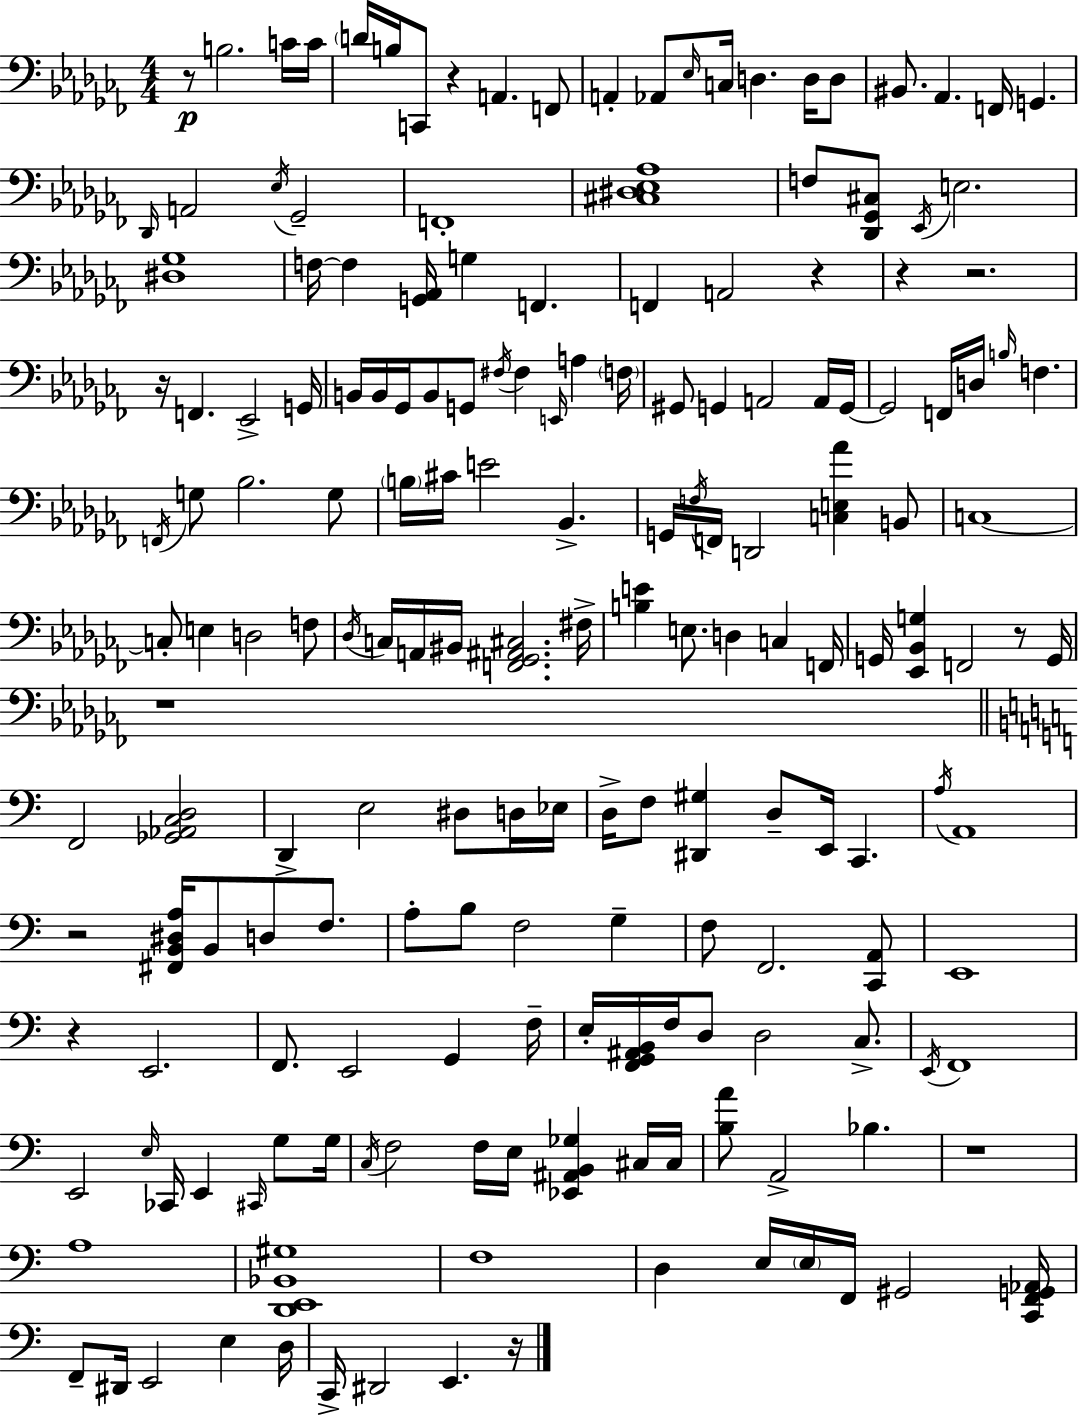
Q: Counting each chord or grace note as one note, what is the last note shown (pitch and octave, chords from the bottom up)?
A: E2